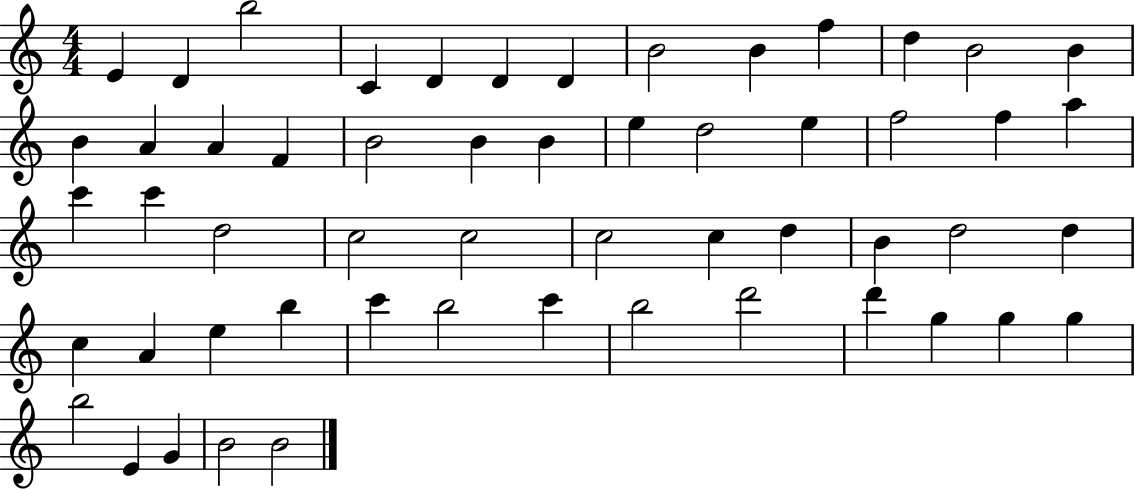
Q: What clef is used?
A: treble